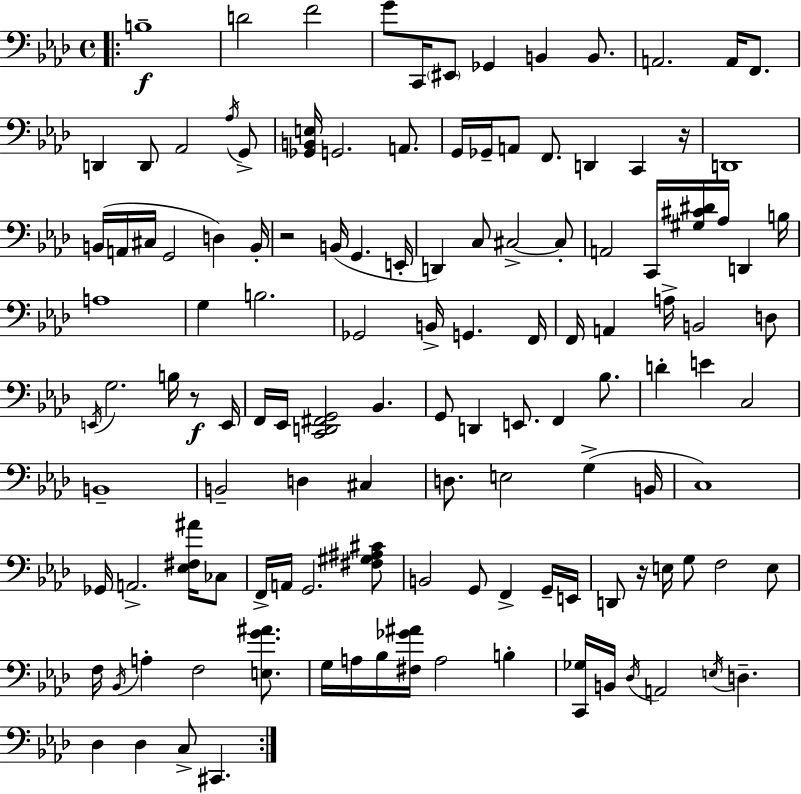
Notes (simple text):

B3/w D4/h F4/h G4/e C2/s E#2/e Gb2/q B2/q B2/e. A2/h. A2/s F2/e. D2/q D2/e Ab2/h {Ab3/s} G2/e [Gb2,B2,E3]/s G2/h. A2/e. G2/s Gb2/s A2/e F2/e. D2/q C2/q R/s D2/w B2/s A2/s C#3/s G2/h D3/q B2/s R/h B2/s G2/q. E2/s D2/q C3/e C#3/h C#3/e A2/h C2/s [G#3,C#4,D#4]/s Ab3/s D2/q B3/s A3/w G3/q B3/h. Gb2/h B2/s G2/q. F2/s F2/s A2/q A3/s B2/h D3/e {E2/s} G3/h. B3/s R/e E2/s F2/s Eb2/s [C2,D2,F#2,G2]/h Bb2/q. G2/e D2/q E2/e. F2/q Bb3/e. D4/q E4/q C3/h B2/w B2/h D3/q C#3/q D3/e. E3/h G3/q B2/s C3/w Gb2/s A2/h. [Eb3,F#3,A#4]/s Cb3/e F2/s A2/s G2/h. [F#3,G#3,A#3,C#4]/e B2/h G2/e F2/q G2/s E2/s D2/e R/s E3/s G3/e F3/h E3/e F3/s {Bb2/s} A3/q F3/h [E3,G4,A#4]/e. G3/s A3/s Bb3/s [F#3,Gb4,A#4]/s A3/h B3/q [C2,Gb3]/s B2/s {Db3/s} A2/h {E3/s} D3/q. Db3/q Db3/q C3/e C#2/q.